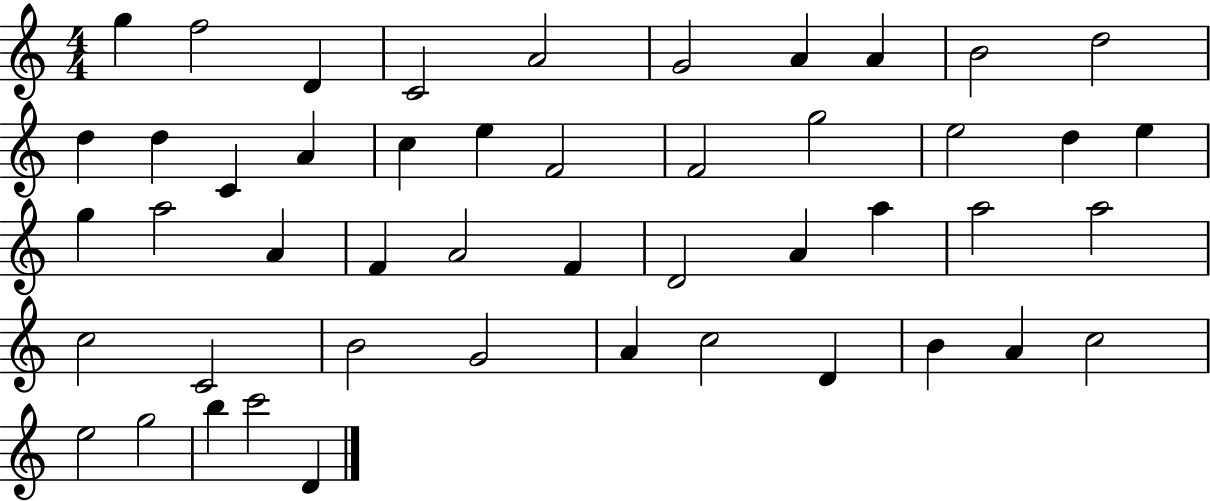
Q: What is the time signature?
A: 4/4